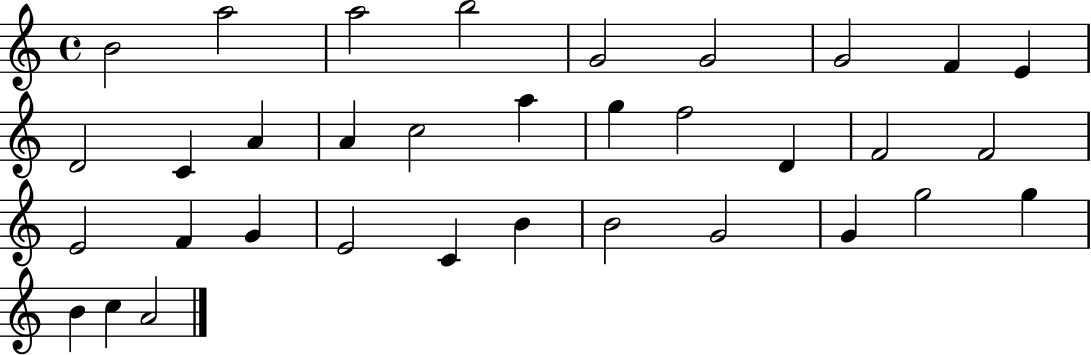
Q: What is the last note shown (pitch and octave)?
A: A4